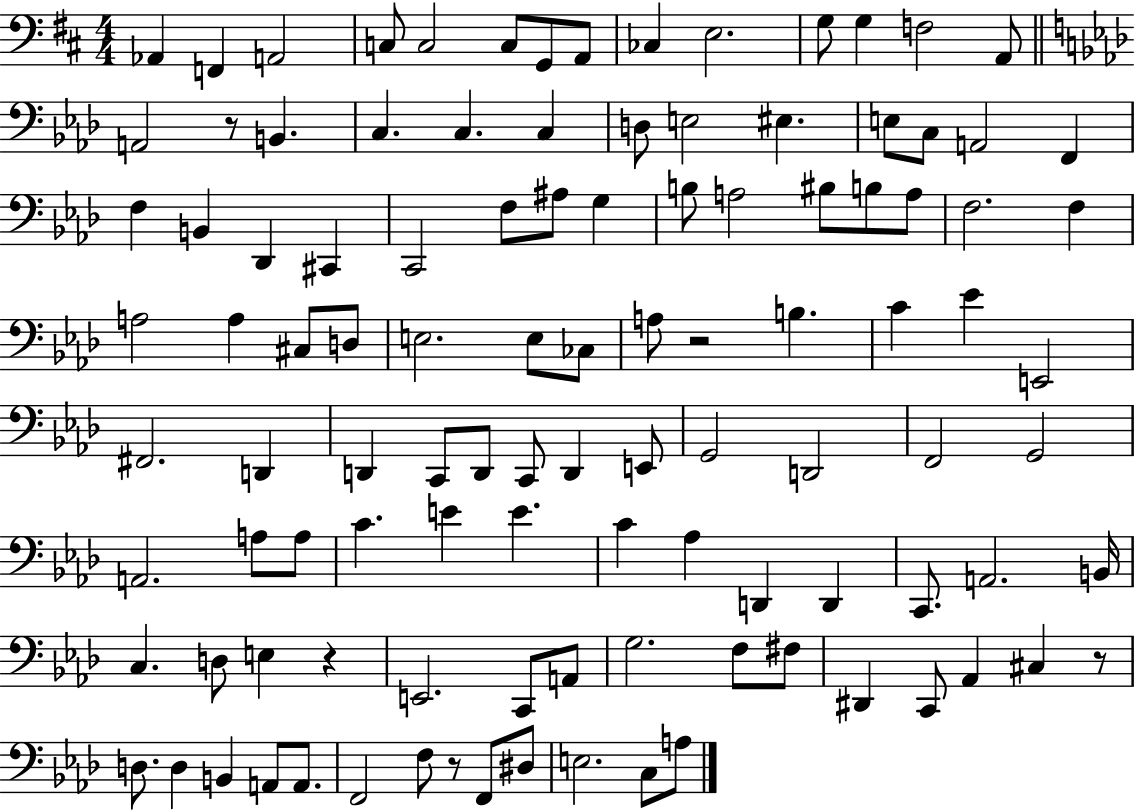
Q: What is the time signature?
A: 4/4